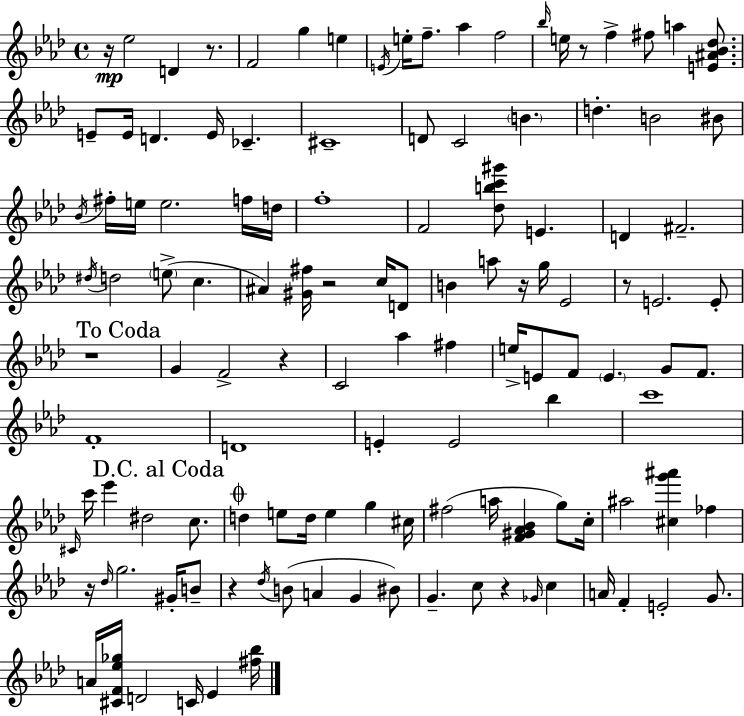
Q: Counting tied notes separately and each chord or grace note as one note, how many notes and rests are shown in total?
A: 124